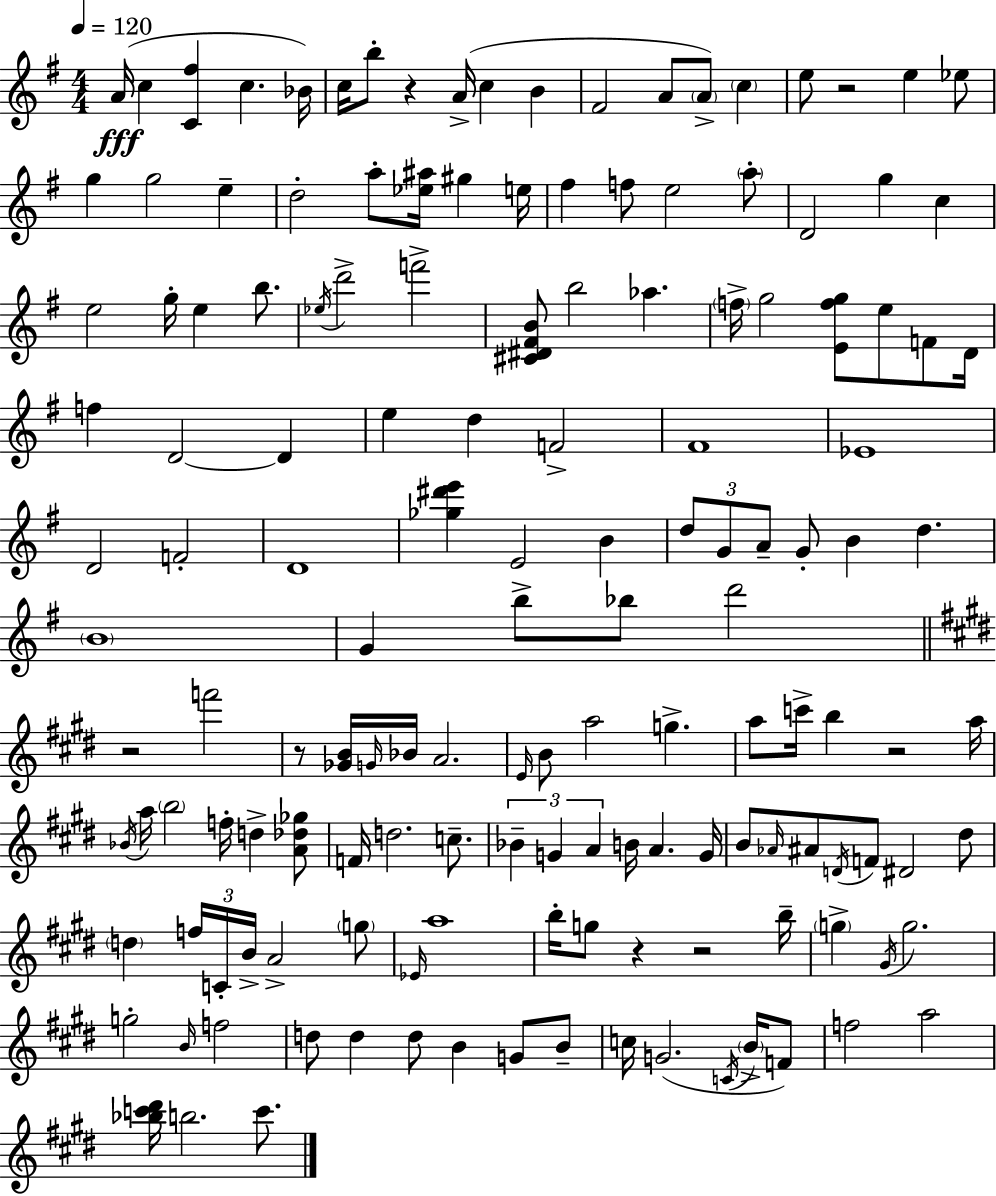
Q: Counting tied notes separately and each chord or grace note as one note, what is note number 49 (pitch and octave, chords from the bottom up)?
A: F5